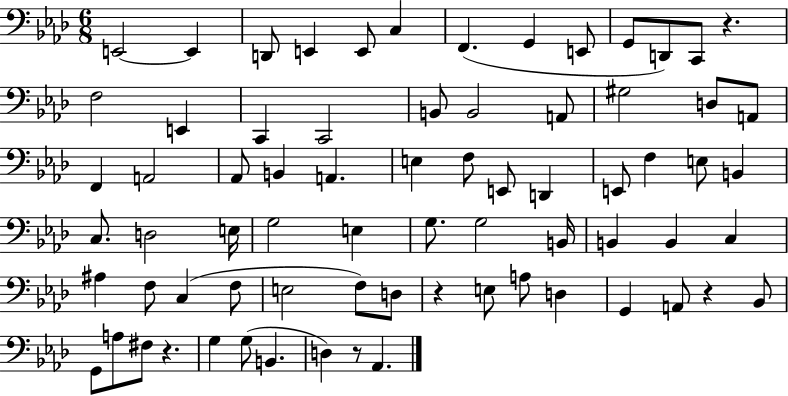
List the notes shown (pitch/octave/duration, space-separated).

E2/h E2/q D2/e E2/q E2/e C3/q F2/q. G2/q E2/e G2/e D2/e C2/e R/q. F3/h E2/q C2/q C2/h B2/e B2/h A2/e G#3/h D3/e A2/e F2/q A2/h Ab2/e B2/q A2/q. E3/q F3/e E2/e D2/q E2/e F3/q E3/e B2/q C3/e. D3/h E3/s G3/h E3/q G3/e. G3/h B2/s B2/q B2/q C3/q A#3/q F3/e C3/q F3/e E3/h F3/e D3/e R/q E3/e A3/e D3/q G2/q A2/e R/q Bb2/e G2/e A3/e F#3/e R/q. G3/q G3/e B2/q. D3/q R/e Ab2/q.